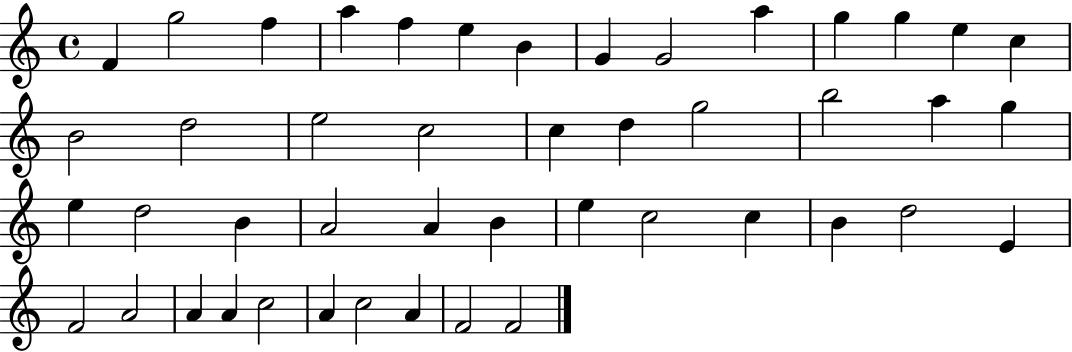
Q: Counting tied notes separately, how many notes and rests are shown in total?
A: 46